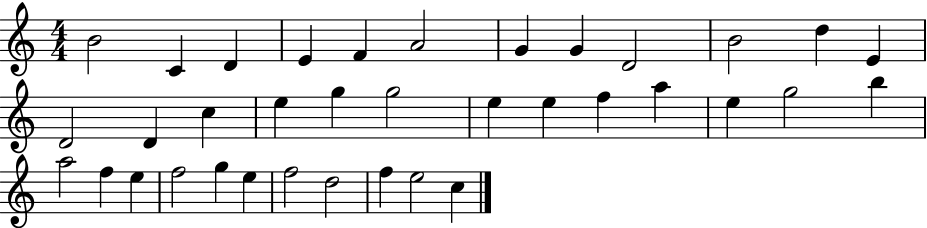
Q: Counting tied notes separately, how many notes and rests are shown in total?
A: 36